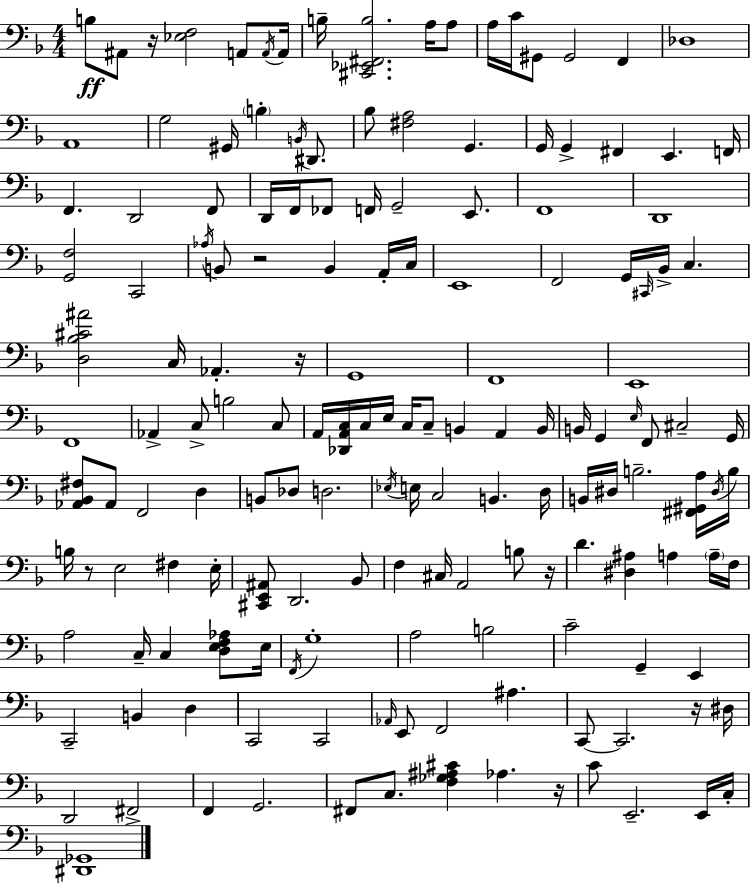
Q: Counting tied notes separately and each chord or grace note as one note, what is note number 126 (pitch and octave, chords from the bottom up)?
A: E2